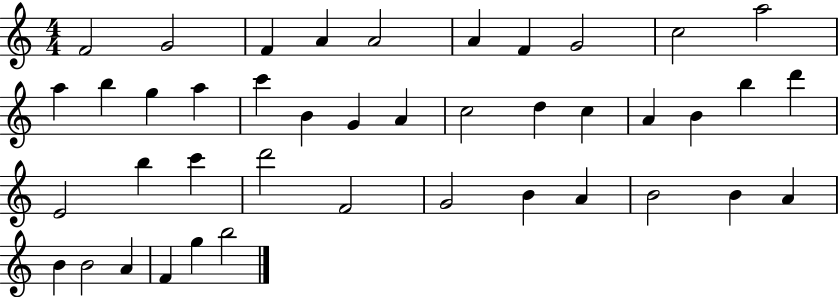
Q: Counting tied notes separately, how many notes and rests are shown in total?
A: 42